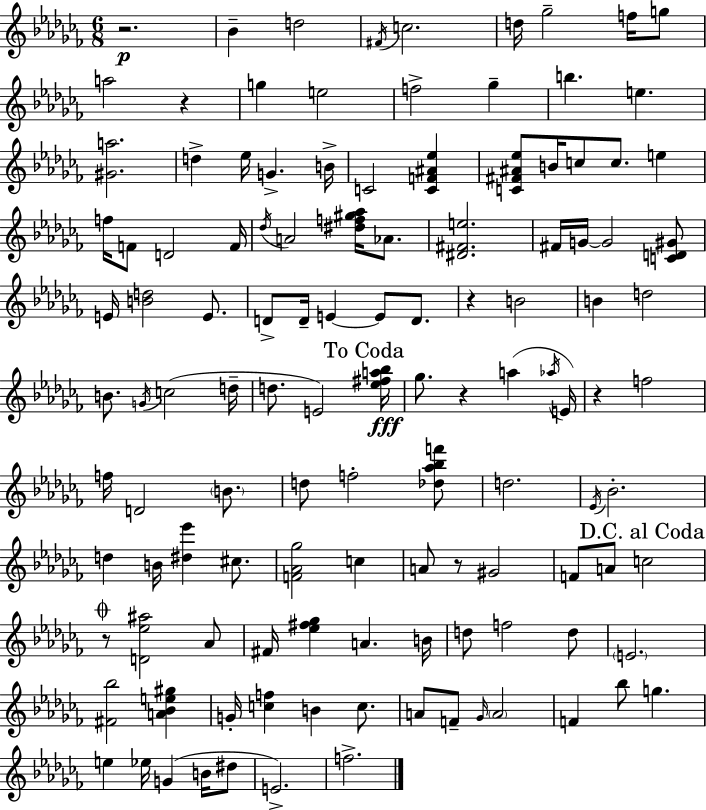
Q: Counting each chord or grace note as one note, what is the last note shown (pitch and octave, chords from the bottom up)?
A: F5